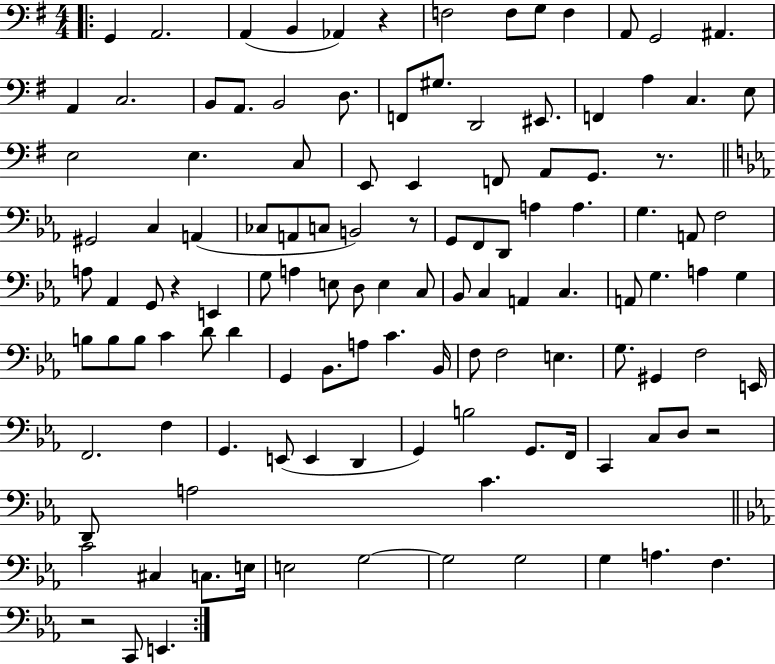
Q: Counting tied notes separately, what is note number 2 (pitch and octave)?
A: A2